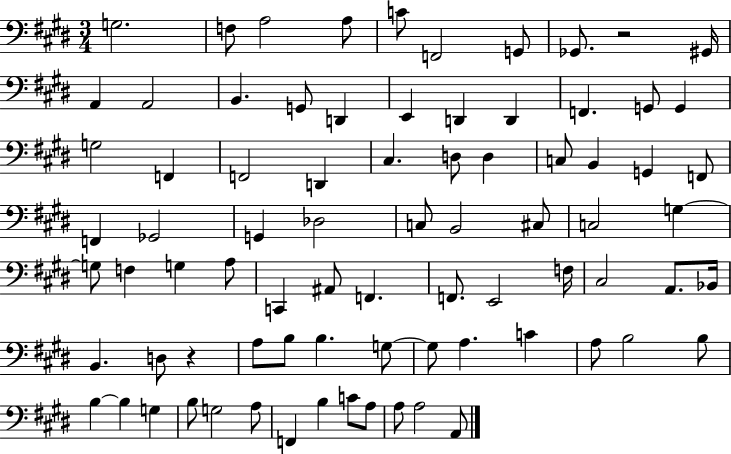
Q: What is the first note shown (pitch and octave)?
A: G3